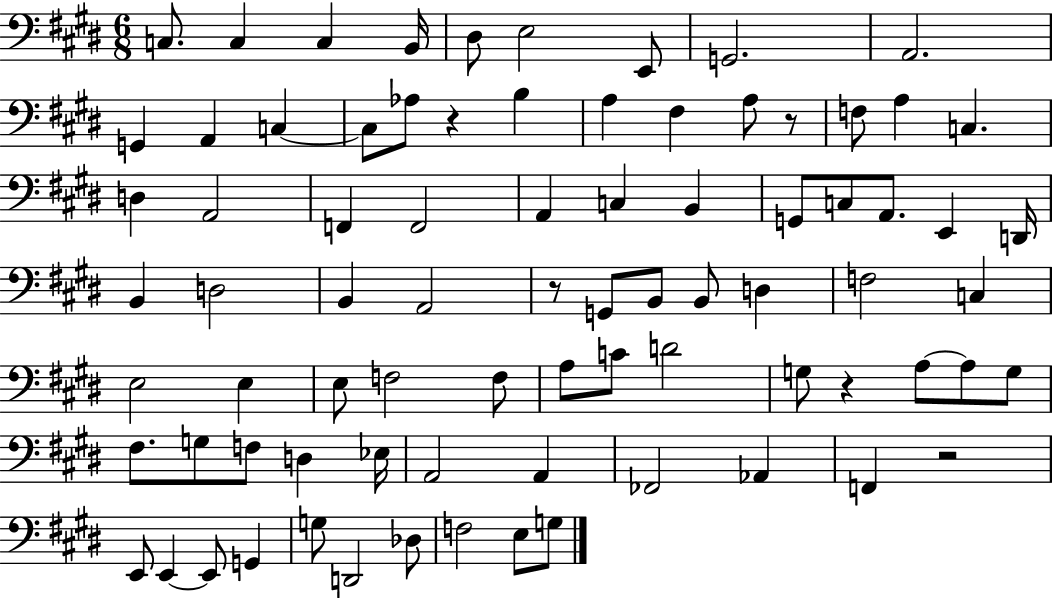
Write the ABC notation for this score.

X:1
T:
M:6/8
L:1/8
K:E clef=bass
=C,3/2 =C,2 =C,2 B,,/2 | D, E,4 E,, | =G,,6 | A,,6 |
=G,,2 A,,2 =C,2- | =C, _A, z2 B,2 | A,2 F,2 A, z | =F, A,2 =C,3 |
=D,2 A,,4 | =F,,2 =F,,4 | A,,2 =C,2 B,,2 | =G,, =C, A,,3/2 E,,2 =D,,/2 |
B,,2 =D,4 | B,,2 A,,4 | z =G,, B,, B,, =D,2 | =F,4 =C,2 |
E,4 E,2 | E, =F,4 =F, | A, =C =D4 | =G, z2 A,- A, =G, |
F,3/2 =G, =F, =D,2 _E,/2 | A,,4 A,,2 | _F,,4 _A,,2 | =F,,2 z4 |
E,, E,,2- E,, =G,,2 | =G, =D,,4 _D, | =F,4 E, =G, |]